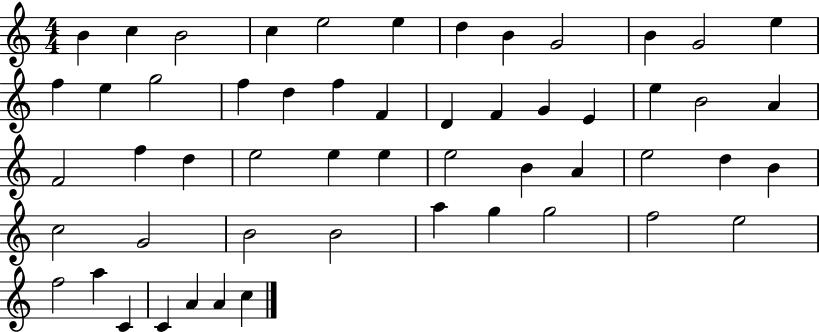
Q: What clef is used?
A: treble